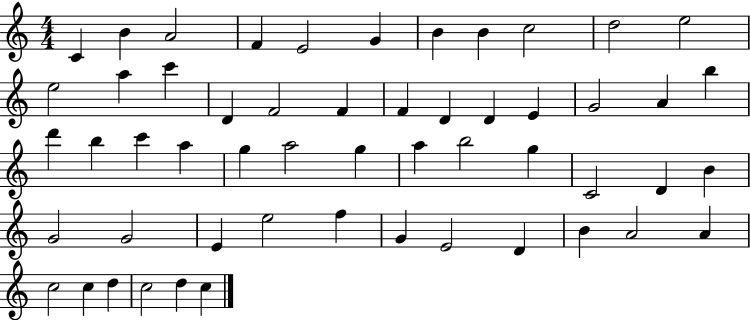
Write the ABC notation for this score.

X:1
T:
M:4/4
L:1/8
K:C
C2 B2 A4 | F2 E4 G2 | B2 B2 c4 | d4 e4 |
e4 a2 c'2 | D2 F4 F2 | F2 D2 D2 E2 | G4 A2 b2 |
d'2 b2 c'2 a2 | g2 a4 g2 | a2 b4 g2 | C4 D2 B2 |
G4 G4 | E2 e4 f2 | G2 E4 D2 | B2 A4 A2 |
c4 c2 d2 | c4 d2 c2 |]